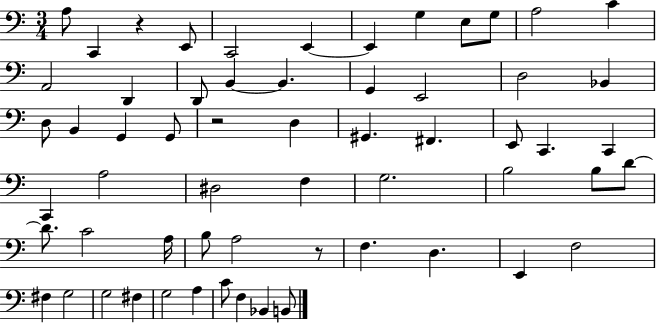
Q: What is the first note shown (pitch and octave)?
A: A3